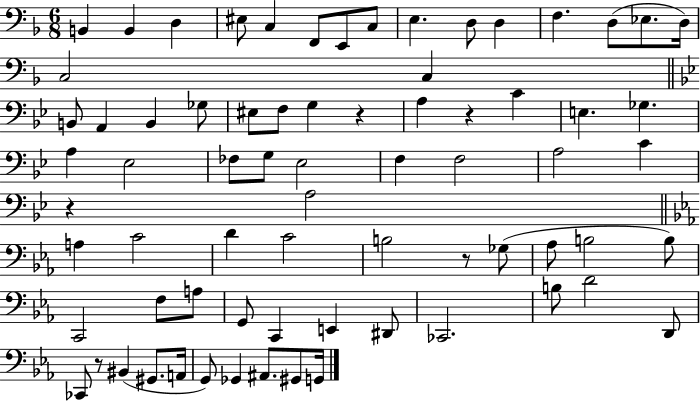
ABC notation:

X:1
T:
M:6/8
L:1/8
K:F clef=bass
=B,,2 =B,,2 D,2 | ^E, C,2 F,, =E,, C, | E,3 D, D,2 | F,3 (D, _E,3/2 D,/2) |
C,4 C,2 ||
K:Bb clef=bass
=B,, A,,2 =B,,2 _G, | ^E, F, G,2 z2 | A,2 z2 C2 | =E,3 _G,3 |
A,2 E,4 | _F, G, E,4 | F,2 F,4 | A,4 C2 |
z2 A,4 ||
K:Eb clef=bass
=A,2 C4 | D2 C4 | =B,4 z (_G, | A, =B,4 =B,) |
C,,4 F, =A, | G,, C,,2 =E,,2 ^D,, | _C,,6 | =B, D4 D,, |
_C,, z (^B,,2 ^G,,3/2 =A,,/2 | G,,) _G,,2 ^A,,3/2 ^G,, =G,,/2 |]